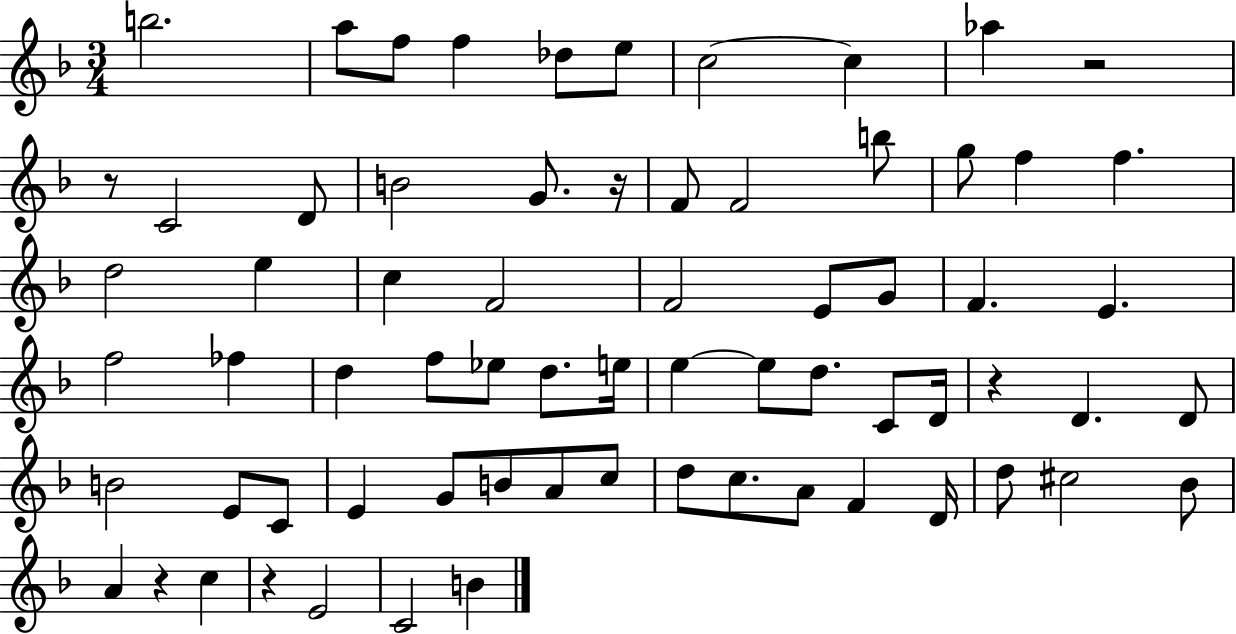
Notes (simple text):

B5/h. A5/e F5/e F5/q Db5/e E5/e C5/h C5/q Ab5/q R/h R/e C4/h D4/e B4/h G4/e. R/s F4/e F4/h B5/e G5/e F5/q F5/q. D5/h E5/q C5/q F4/h F4/h E4/e G4/e F4/q. E4/q. F5/h Fb5/q D5/q F5/e Eb5/e D5/e. E5/s E5/q E5/e D5/e. C4/e D4/s R/q D4/q. D4/e B4/h E4/e C4/e E4/q G4/e B4/e A4/e C5/e D5/e C5/e. A4/e F4/q D4/s D5/e C#5/h Bb4/e A4/q R/q C5/q R/q E4/h C4/h B4/q